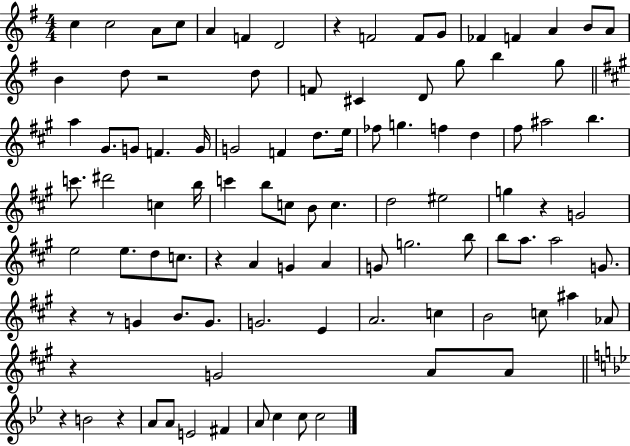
{
  \clef treble
  \numericTimeSignature
  \time 4/4
  \key g \major
  c''4 c''2 a'8 c''8 | a'4 f'4 d'2 | r4 f'2 f'8 g'8 | fes'4 f'4 a'4 b'8 a'8 | \break b'4 d''8 r2 d''8 | f'8 cis'4 d'8 g''8 b''4 g''8 | \bar "||" \break \key a \major a''4 gis'8. g'8 f'4. g'16 | g'2 f'4 d''8. e''16 | fes''8 g''4. f''4 d''4 | fis''8 ais''2 b''4. | \break c'''8. dis'''2 c''4 b''16 | c'''4 b''8 c''8 b'8 c''4. | d''2 eis''2 | g''4 r4 g'2 | \break e''2 e''8. d''8 c''8. | r4 a'4 g'4 a'4 | g'8 g''2. b''8 | b''8 a''8. a''2 g'8. | \break r4 r8 g'4 b'8. g'8. | g'2. e'4 | a'2. c''4 | b'2 c''8 ais''4 aes'8 | \break r4 g'2 a'8 a'8 | \bar "||" \break \key g \minor r4 b'2 r4 | a'8 a'8 e'2 fis'4 | a'8 c''4 c''8 c''2 | \bar "|."
}